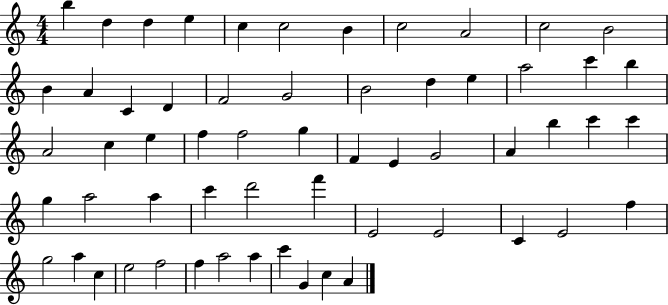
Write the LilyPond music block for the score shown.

{
  \clef treble
  \numericTimeSignature
  \time 4/4
  \key c \major
  b''4 d''4 d''4 e''4 | c''4 c''2 b'4 | c''2 a'2 | c''2 b'2 | \break b'4 a'4 c'4 d'4 | f'2 g'2 | b'2 d''4 e''4 | a''2 c'''4 b''4 | \break a'2 c''4 e''4 | f''4 f''2 g''4 | f'4 e'4 g'2 | a'4 b''4 c'''4 c'''4 | \break g''4 a''2 a''4 | c'''4 d'''2 f'''4 | e'2 e'2 | c'4 e'2 f''4 | \break g''2 a''4 c''4 | e''2 f''2 | f''4 a''2 a''4 | c'''4 g'4 c''4 a'4 | \break \bar "|."
}